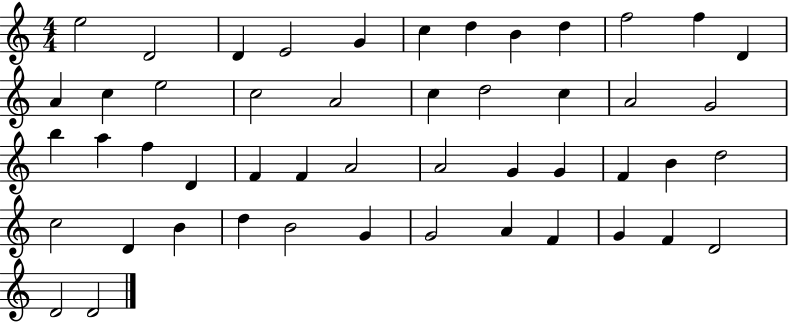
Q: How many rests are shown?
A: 0